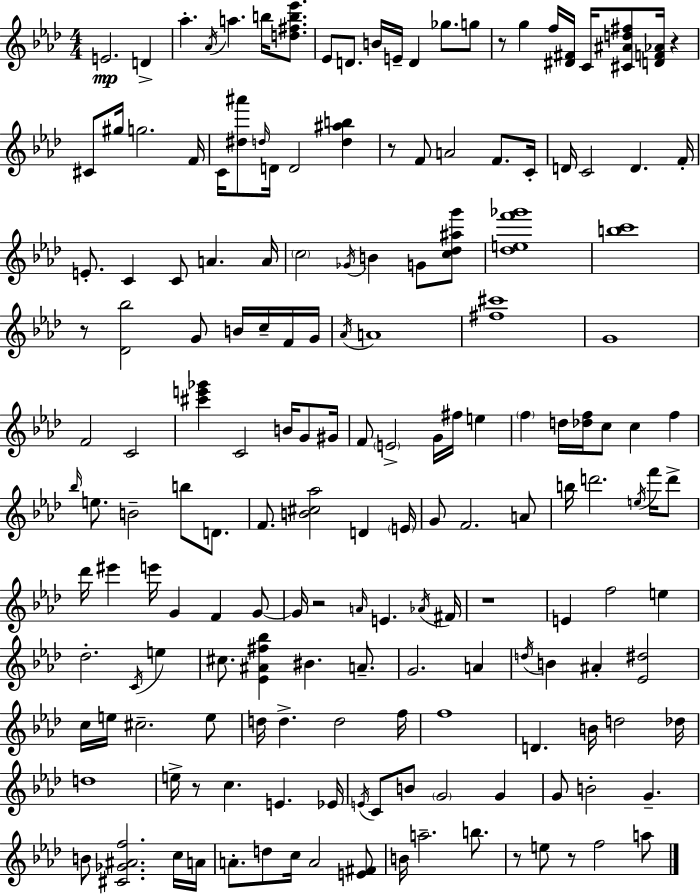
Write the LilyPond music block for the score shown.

{
  \clef treble
  \numericTimeSignature
  \time 4/4
  \key aes \major
  e'2.\mp d'4-> | aes''4.-. \acciaccatura { aes'16 } a''4. b''16 <d'' fis'' b'' ees'''>8. | ees'8 d'8. b'16 e'16-- d'4 ges''8. g''8 | r8 g''4 f''16 <dis' fis'>16 c'16 <cis' ais' d'' fis''>8 <d' f' aes'>16 r4 | \break cis'8 gis''16 g''2. f'16 | c'16 <dis'' ais'''>8 \grace { d''16 } d'16 d'2 <d'' ais'' b''>4 | r8 f'8 a'2 f'8. c'16-. | d'16 c'2 d'4. f'16-. | \break e'8.-. c'4 c'8 a'4. a'16 | \parenthesize c''2 \acciaccatura { ges'16 } b'4 g'8 <c'' des'' ais'' g'''>8 | <des'' e'' f''' ges'''>1 | <b'' c'''>1 | \break r8 <des' bes''>2 g'8 b'16 c''16-- f'16 g'16 | \acciaccatura { aes'16 } a'1 | <fis'' cis'''>1 | g'1 | \break f'2 c'2 | <cis''' e''' ges'''>4 c'2 b'16 g'8 gis'16 | f'8 \parenthesize e'2-> g'16 fis''16 e''4 | \parenthesize f''4 d''16 <des'' f''>16 c''8 c''4 f''4 | \break \grace { bes''16 } e''8. b'2-- b''8 d'8. | f'8. <b' cis'' aes''>2 d'4 \parenthesize e'16 | g'8 f'2. a'8 | b''16 d'''2. \acciaccatura { e''16 } f'''16 d'''8-> | \break des'''16 eis'''4 e'''16 g'4 f'4 g'8~ | g'16 r2 \grace { a'16 } e'4. \acciaccatura { aes'16 } fis'16 | r1 | e'4 f''2 e''4 | \break des''2.-. \acciaccatura { c'16 } e''4 | cis''8. <ees' ais' fis'' bes''>4 bis'4. a'8.-- | g'2. a'4 | \acciaccatura { d''16 } b'4 ais'4-. <ees' dis''>2 | \break c''16 e''16 cis''2.-- e''8 | d''16 d''4.-> d''2 f''16 | f''1 | d'4. b'16 d''2 des''16 | \break d''1 | e''16-> r8 c''4. e'4. ees'16 | \acciaccatura { e'16 } c'8 b'8 \parenthesize g'2 g'4 | g'8 b'2-. g'4.-- | \break b'8 <cis' ges' ais' f''>2. c''16 a'16 | a'8.-. d''8 c''16 a'2 <e' fis'>8 | b'16 a''2.-- b''8. | r8 e''8 r8 f''2 a''8 | \break \bar "|."
}